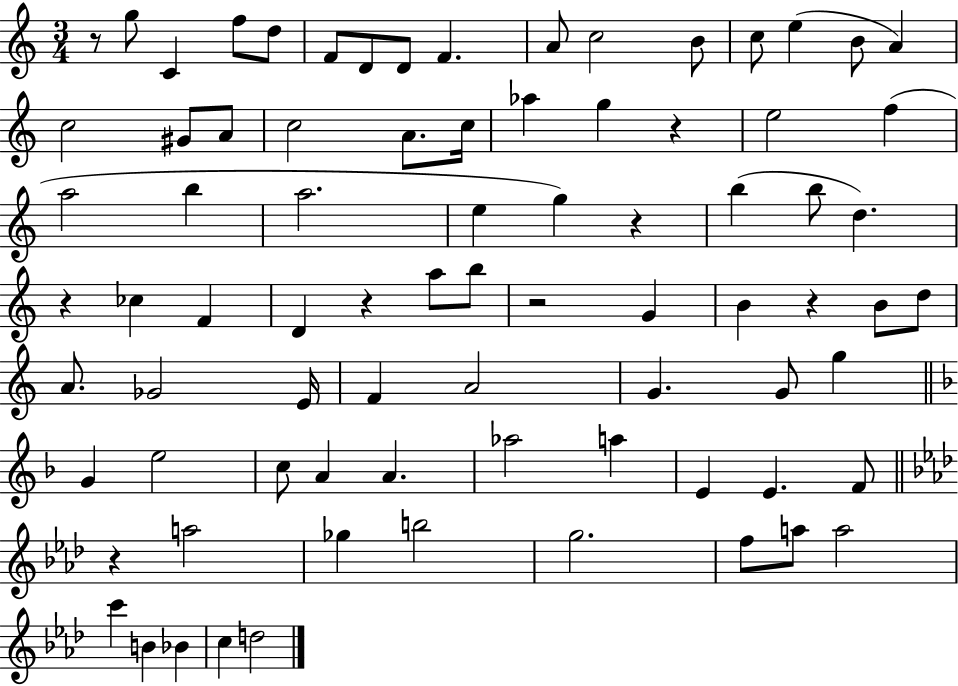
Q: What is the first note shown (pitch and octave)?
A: G5